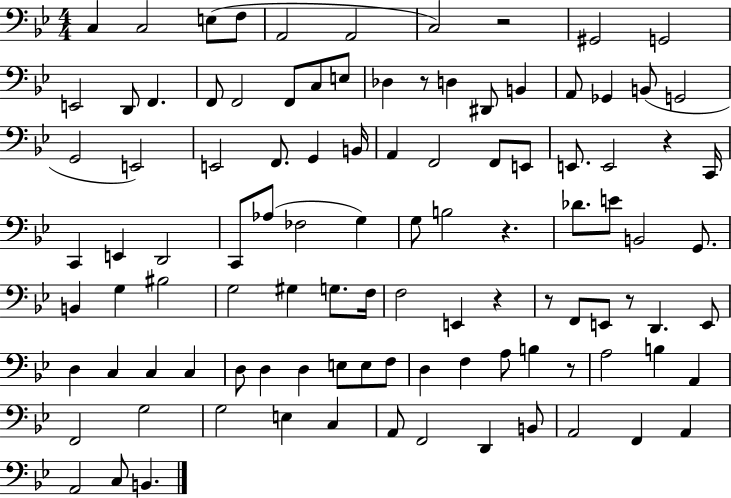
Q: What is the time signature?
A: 4/4